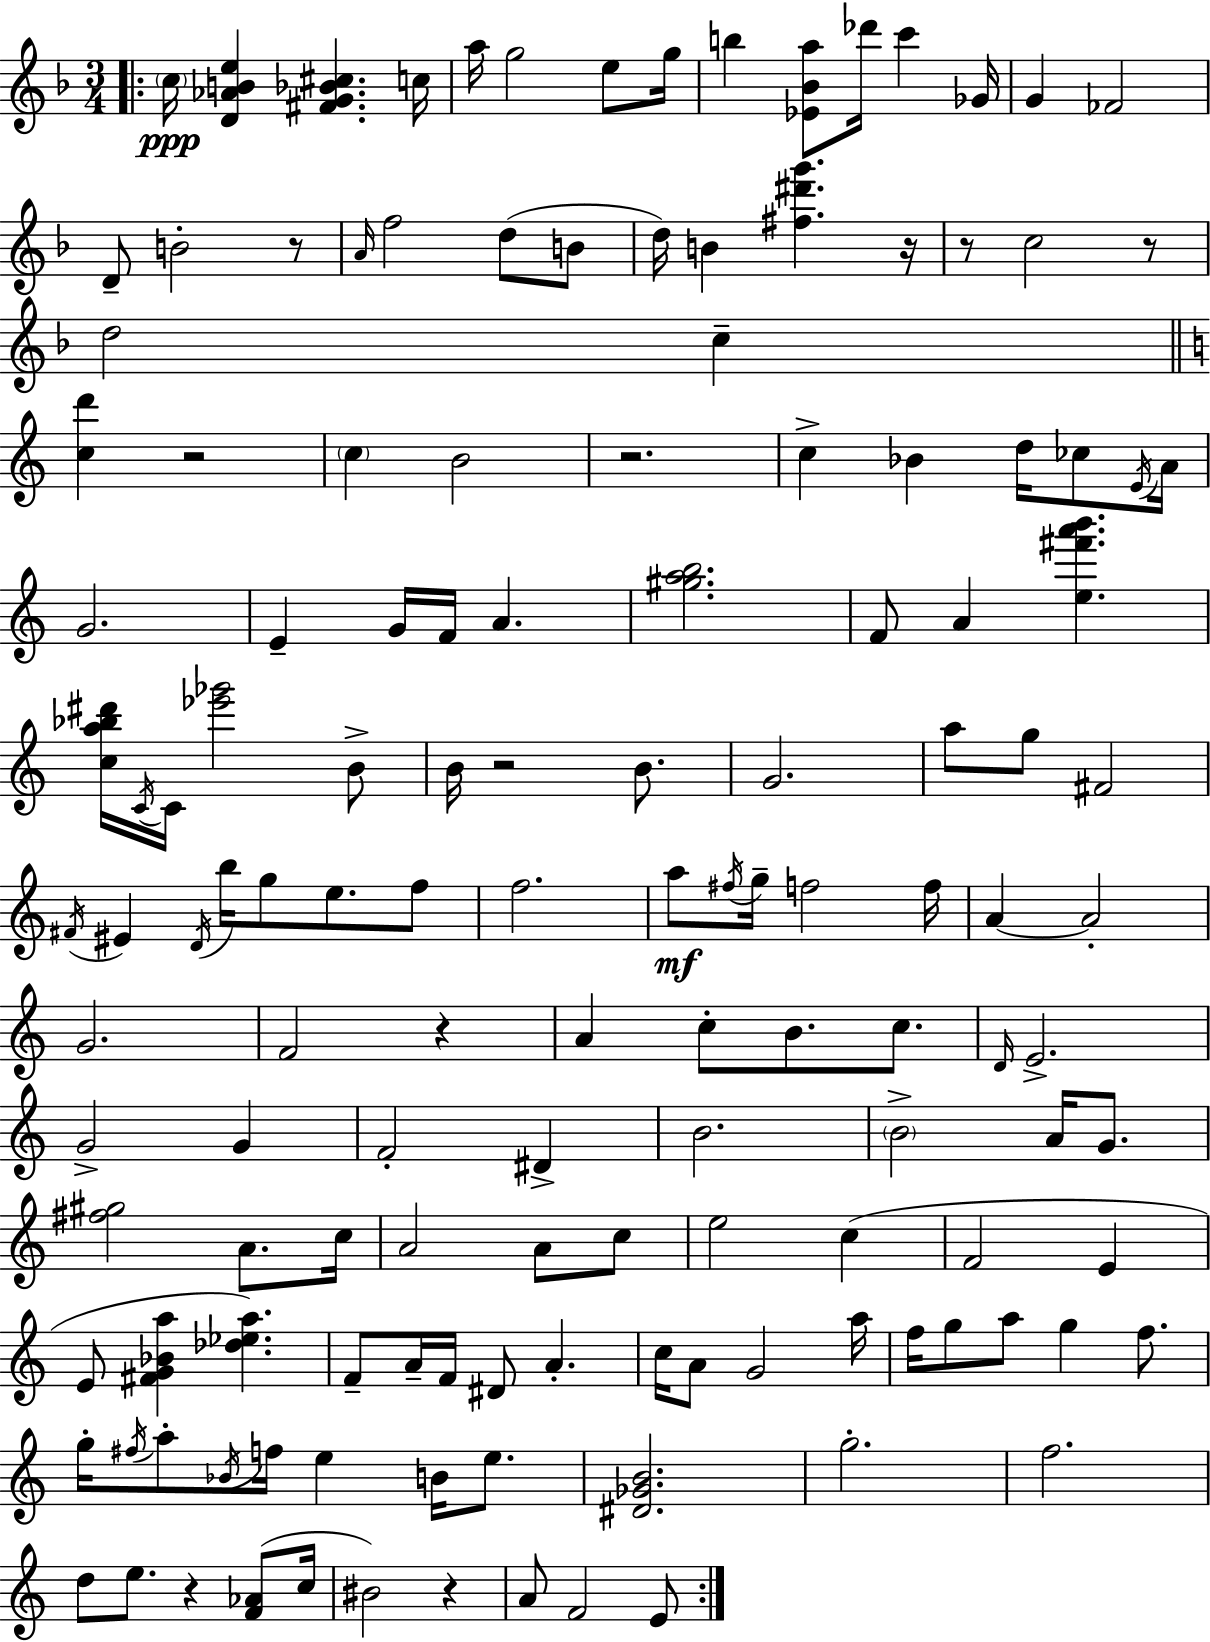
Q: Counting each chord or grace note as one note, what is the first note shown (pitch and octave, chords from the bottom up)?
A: C5